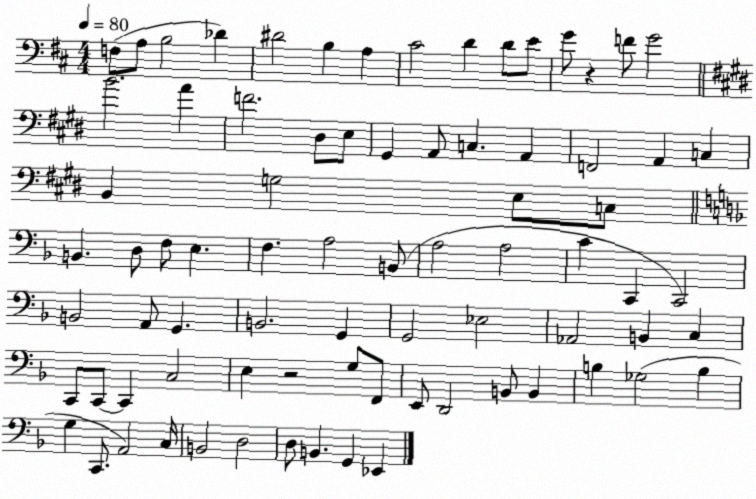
X:1
T:
M:4/4
L:1/8
Q:1/4=80
K:D clef=bass
(=F, A, B,4 _D2) | ^D4 B,2 A,2 | C4 D2 D E | G z2 =F G4 ||
K:E clef=bass
B6 A2 | =F6 D, E, | G,,2 A,, =C,3 A,,2 | =F,,4 A,,2 =C,2 |
B,,2 =G,4 E, =C, ||
K:F clef=bass
=B,,3 D, F, E,3 | F,3 A,4 (=B,, | A,4 A,4 | C2 C,,2 C,,4) |
=B,,4 A,, G,,3 | =B,,6 G,,2 | G,,4 _E,4 | _A,,4 =B,,2 C,2 |
C,, C,,- C,,2 C,4 | E,2 z4 G, F,, | E,, D,,4 =B,, =B,,2 | =B,2 (_G,4 =B,2 |
G,2 C,,3/2 A,,4) C,/2 | =B,,4 D,4 | D, =B,,3 G,,2 _E,,2 |]